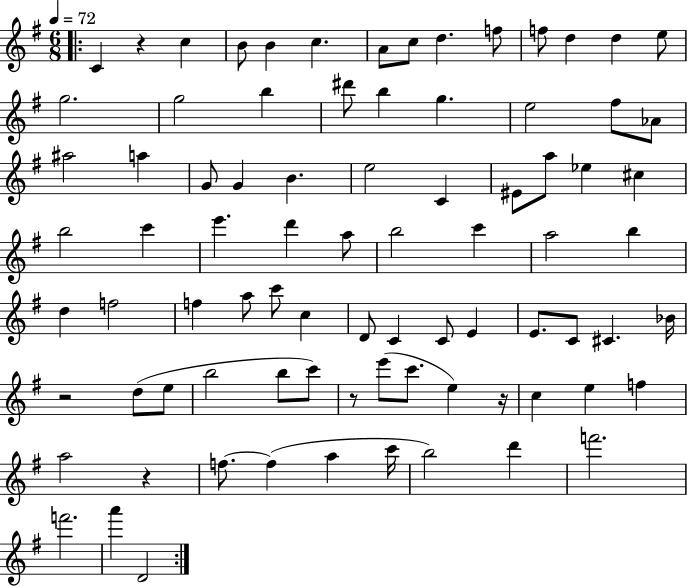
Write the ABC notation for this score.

X:1
T:
M:6/8
L:1/8
Q:1/4=72
K:G
|: C2 z2 c2 | B B2 c3 | A c d3 =f | =f d2 d2 e |
g6 | g4 b2 | ^d' b2 g3 | e4 f _A |
^a4 =a2 | G G2 B3 | e4 C2 | ^E a _e2 ^c2 |
b4 c'2 | e'3 d'2 a | b4 c'2 | a4 b2 |
d2 =f4 | =f2 a c' c2 | D C2 C E2 | E3/2 C ^C3 _B/2 |
z4 (d e | b4 b c') | z (e' c'3/2 e2) z/2 | c2 e2 =f2 |
a4 z2 | =f3/2- (=f2 a2 c'/2 | b4) d'2 | =f'6 |
=f'6 | a'2 D4 :|